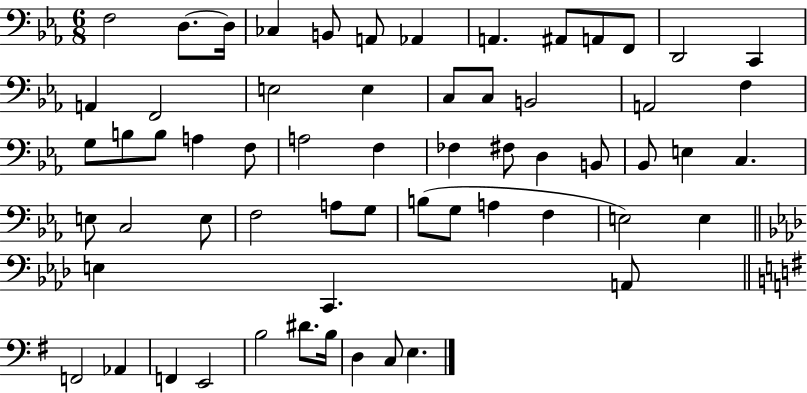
{
  \clef bass
  \numericTimeSignature
  \time 6/8
  \key ees \major
  f2 d8.~ d16 | ces4 b,8 a,8 aes,4 | a,4. ais,8 a,8 f,8 | d,2 c,4 | \break a,4 f,2 | e2 e4 | c8 c8 b,2 | a,2 f4 | \break g8 b8 b8 a4 f8 | a2 f4 | fes4 fis8 d4 b,8 | bes,8 e4 c4. | \break e8 c2 e8 | f2 a8 g8 | b8( g8 a4 f4 | e2) e4 | \break \bar "||" \break \key aes \major e4 c,4. a,8 | \bar "||" \break \key g \major f,2 aes,4 | f,4 e,2 | b2 dis'8. b16 | d4 c8 e4. | \break \bar "|."
}